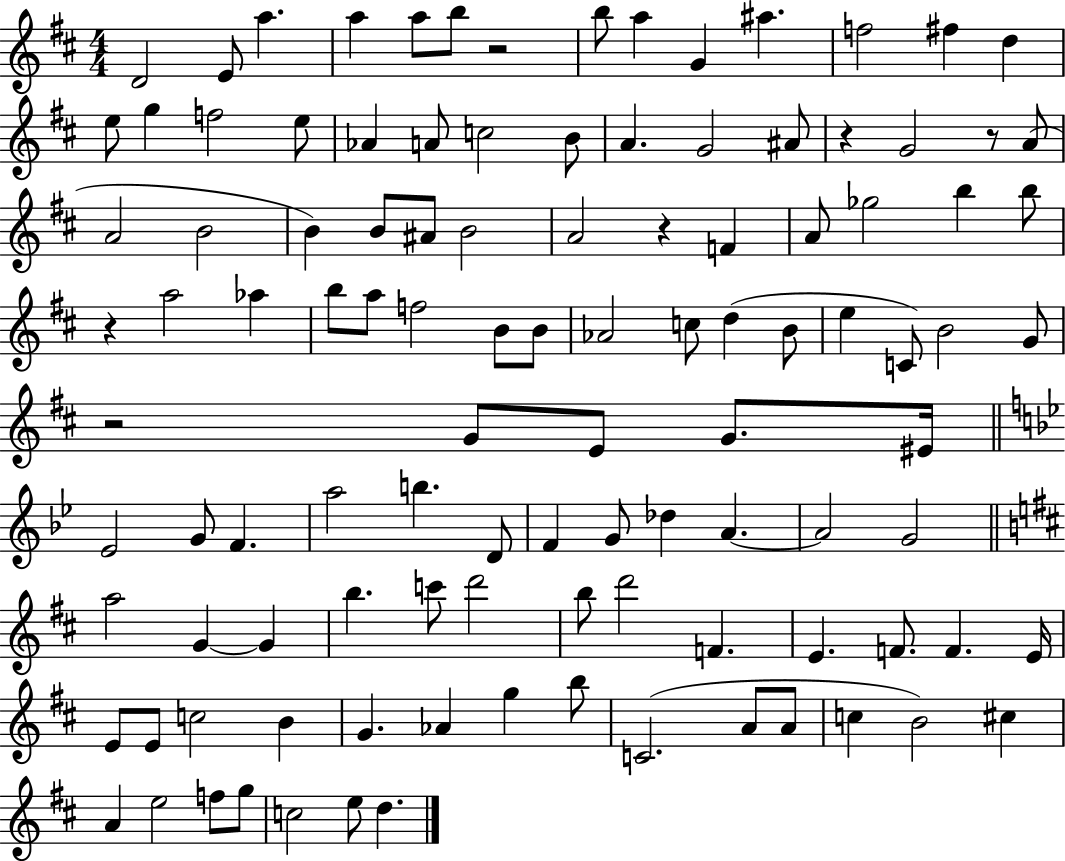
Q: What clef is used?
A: treble